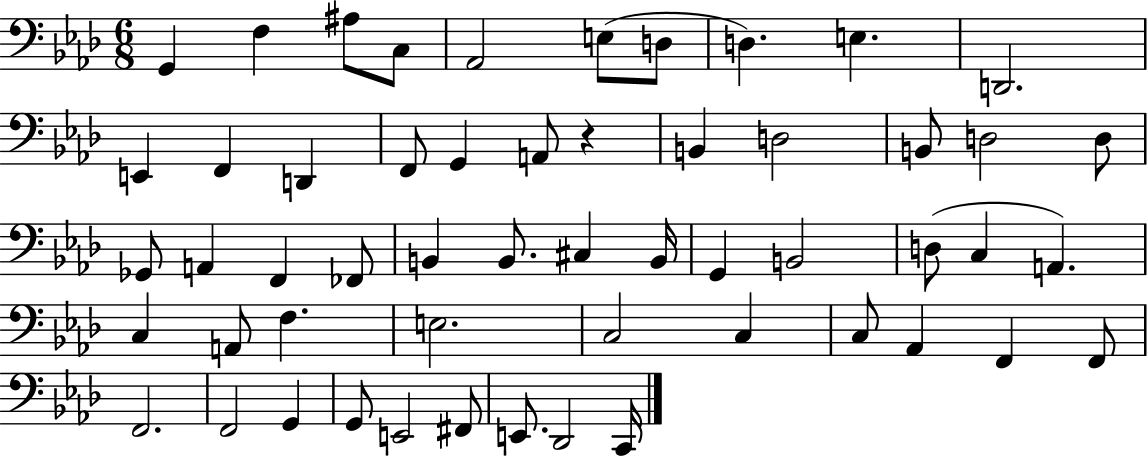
{
  \clef bass
  \numericTimeSignature
  \time 6/8
  \key aes \major
  g,4 f4 ais8 c8 | aes,2 e8( d8 | d4.) e4. | d,2. | \break e,4 f,4 d,4 | f,8 g,4 a,8 r4 | b,4 d2 | b,8 d2 d8 | \break ges,8 a,4 f,4 fes,8 | b,4 b,8. cis4 b,16 | g,4 b,2 | d8( c4 a,4.) | \break c4 a,8 f4. | e2. | c2 c4 | c8 aes,4 f,4 f,8 | \break f,2. | f,2 g,4 | g,8 e,2 fis,8 | e,8. des,2 c,16 | \break \bar "|."
}